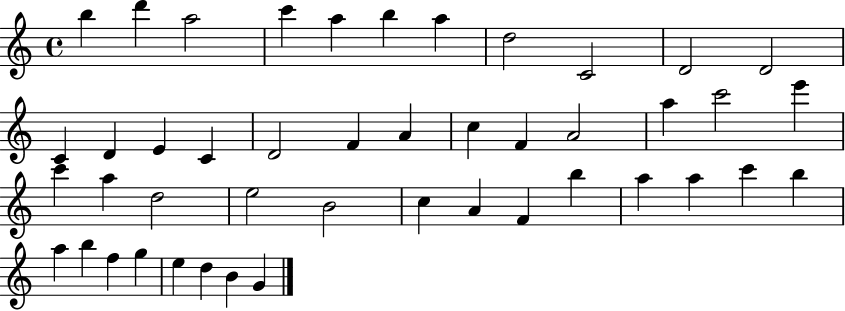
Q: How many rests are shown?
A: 0